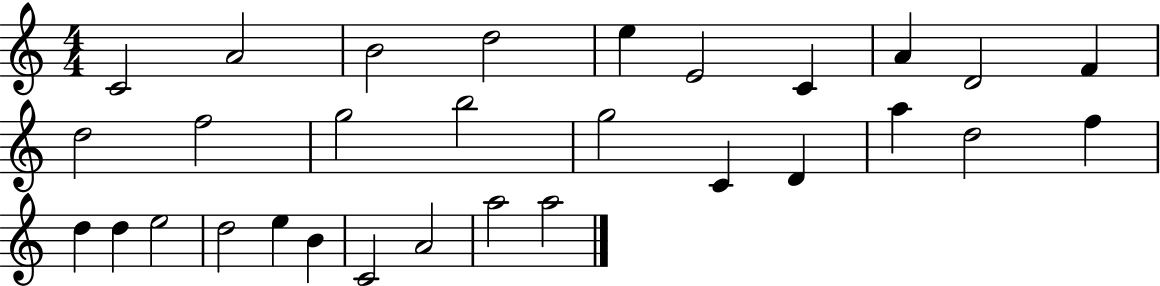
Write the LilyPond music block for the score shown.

{
  \clef treble
  \numericTimeSignature
  \time 4/4
  \key c \major
  c'2 a'2 | b'2 d''2 | e''4 e'2 c'4 | a'4 d'2 f'4 | \break d''2 f''2 | g''2 b''2 | g''2 c'4 d'4 | a''4 d''2 f''4 | \break d''4 d''4 e''2 | d''2 e''4 b'4 | c'2 a'2 | a''2 a''2 | \break \bar "|."
}